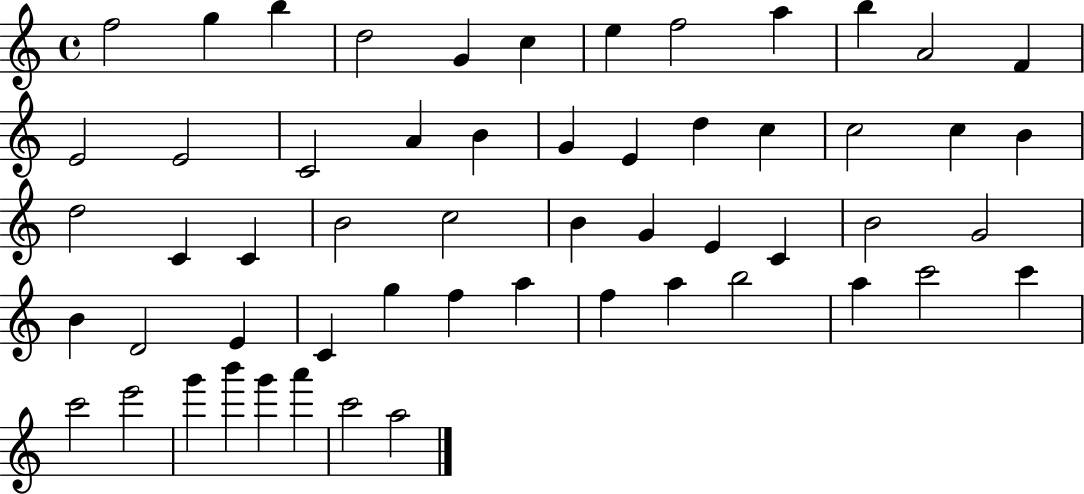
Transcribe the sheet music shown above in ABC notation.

X:1
T:
M:C
L:1/8
K:C
f4 g2 b2 | d4 G2 c2 | e2 f4 a2 | b2 A4 F2 |
E4 E4 | C4 A2 B2 | G2 E2 d2 c2 | c4 c2 B2 |
d4 C2 C2 | B4 c4 | B2 G2 E2 C2 | B4 G4 |
B2 D4 E2 | C2 g2 f2 a2 | f2 a2 b4 | a2 c'4 c'2 |
c'4 e'4 | g'2 b'2 g'2 a'2 | c'4 a4 |]